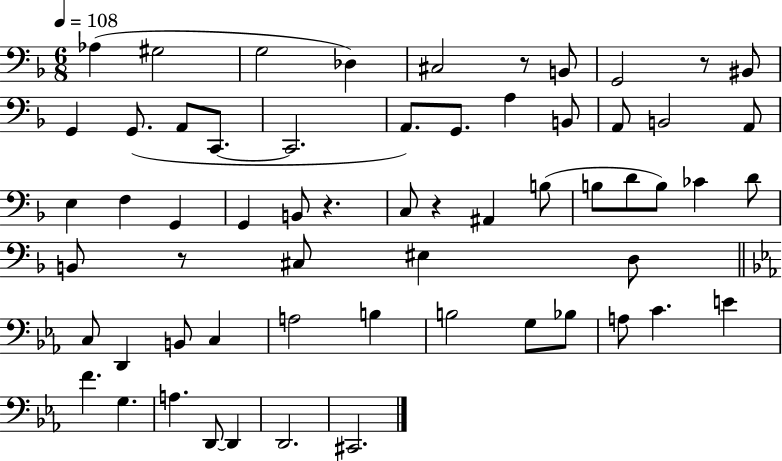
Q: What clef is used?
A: bass